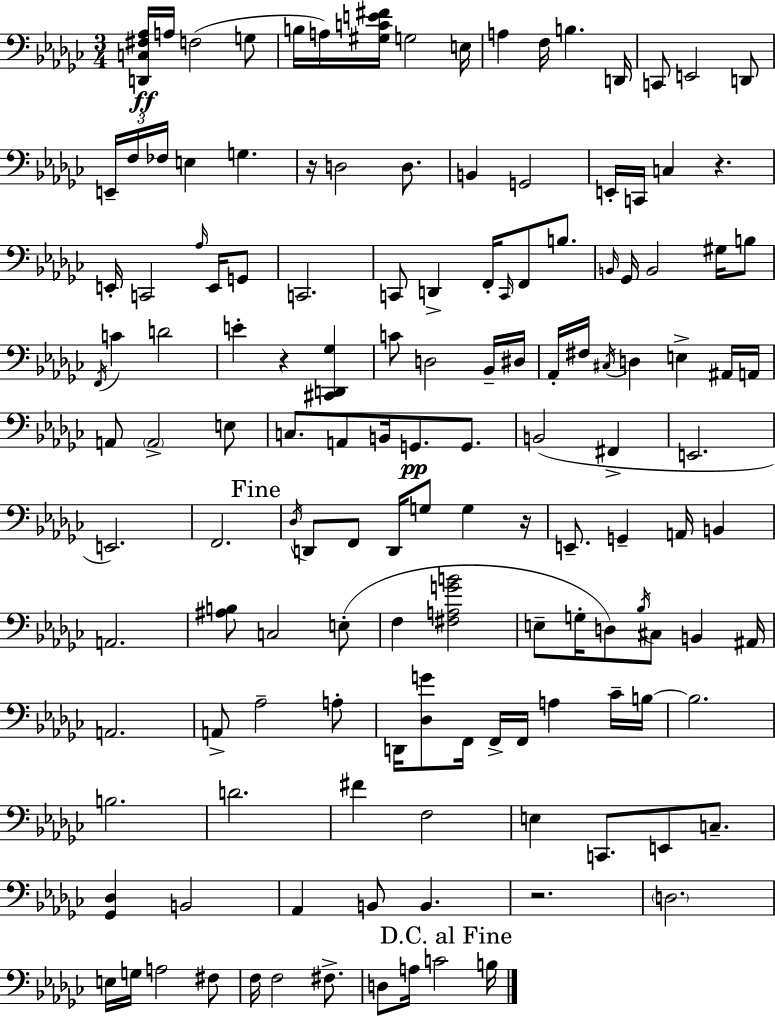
X:1
T:
M:3/4
L:1/8
K:Ebm clef=bass
!ff![=D,,=C,^F,A,]/2 =A,/2 (=F,4 =G, | =B,/2 =A,/2) [^G,=C=E^F]/2 =G,4 =E,/2 | =A,2 F,/2 =B,3 =D,,/2 | =C,, =E,,4 =D,, |
(3!tenuto!=E,,/2 F,/2 _F,/2 =E,2 =G,3 | z/2 =D,4 =D,3/2 | =B,,2 =G,,4 | .=E,,/2 =C,,/2 =C,2 z3 |
.=E,,/2 =C,,4 {A,/2} =E,,/2 =G,, | =C,,6 | =C,, !accent!=D,,2 .F,,/2 {=C,,/2} F,, =B,3/2 | {=B,,/2} G,,/2 =B,,4 ^G,/2 =B, |
{/F,,/2} =C2 =D4 | .=E2 z2 [^C,,=D,,G,]2 | =C =D,4 !tenuto!B,,/2 ^D,/2 | .A,,/2 ^F,/2 {/^C,/2} =D,2 !accent!=E,2 ^A,,/2 =A,,/2 |
=A,, !accent!=A,,4 =E, | =C,3/2 =A,, =B,,/2 !pp!=G,,3/2 =G,,3/2 | (=B,,4 !accent!^F,,2 | =E,,6 |
=E,,6) | F,,6 "^Fine"| {/D,/2} =D,, F,, =D,,/2 =G, =G,2 z/2 | !tenuto!=E,,3/2 !tenuto!=G,,2 =A,,/2 =B,,2 |
=A,,6 | [^A,=B,] =C,4 (.=E, | F,2 [^F,=A,=G=B]4 | !tenuto!=E, .=G,/2 =D,) {/B,/2} ^C, =B,,2 ^A,,/2 |
=A,,6 | !accent!=A,, !tenuto!_A,4 .=A, | =D,,/2 [_D,=G] F,,/2 !accent!F,,/2 F,,/2 =A,2 !tenuto!C/2 =B,/2- | =B,6 |
=B,6 | =D6 | ^F2 =F,4 | =E,2 =C,,3/2 =E,, !tenuto!=C,3/2 |
[G,,D,]2 =B,,4 | A,,2 =B,, =B,,3 | z6 | =D,6 |
=E,/2 =G,/2 =A,4 ^F, | F,/2 F,4 !accent!^F,3/2 | =D, =A,/2 =C4 =B,/2 "^D.C. al Fine"|]